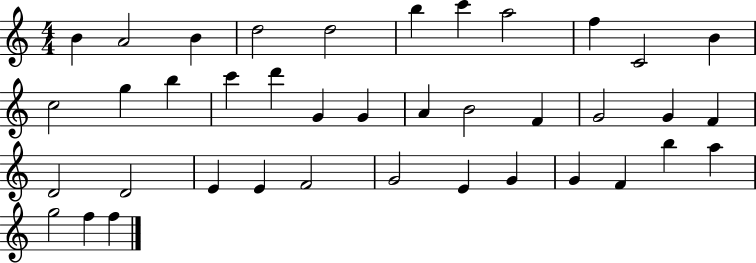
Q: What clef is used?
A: treble